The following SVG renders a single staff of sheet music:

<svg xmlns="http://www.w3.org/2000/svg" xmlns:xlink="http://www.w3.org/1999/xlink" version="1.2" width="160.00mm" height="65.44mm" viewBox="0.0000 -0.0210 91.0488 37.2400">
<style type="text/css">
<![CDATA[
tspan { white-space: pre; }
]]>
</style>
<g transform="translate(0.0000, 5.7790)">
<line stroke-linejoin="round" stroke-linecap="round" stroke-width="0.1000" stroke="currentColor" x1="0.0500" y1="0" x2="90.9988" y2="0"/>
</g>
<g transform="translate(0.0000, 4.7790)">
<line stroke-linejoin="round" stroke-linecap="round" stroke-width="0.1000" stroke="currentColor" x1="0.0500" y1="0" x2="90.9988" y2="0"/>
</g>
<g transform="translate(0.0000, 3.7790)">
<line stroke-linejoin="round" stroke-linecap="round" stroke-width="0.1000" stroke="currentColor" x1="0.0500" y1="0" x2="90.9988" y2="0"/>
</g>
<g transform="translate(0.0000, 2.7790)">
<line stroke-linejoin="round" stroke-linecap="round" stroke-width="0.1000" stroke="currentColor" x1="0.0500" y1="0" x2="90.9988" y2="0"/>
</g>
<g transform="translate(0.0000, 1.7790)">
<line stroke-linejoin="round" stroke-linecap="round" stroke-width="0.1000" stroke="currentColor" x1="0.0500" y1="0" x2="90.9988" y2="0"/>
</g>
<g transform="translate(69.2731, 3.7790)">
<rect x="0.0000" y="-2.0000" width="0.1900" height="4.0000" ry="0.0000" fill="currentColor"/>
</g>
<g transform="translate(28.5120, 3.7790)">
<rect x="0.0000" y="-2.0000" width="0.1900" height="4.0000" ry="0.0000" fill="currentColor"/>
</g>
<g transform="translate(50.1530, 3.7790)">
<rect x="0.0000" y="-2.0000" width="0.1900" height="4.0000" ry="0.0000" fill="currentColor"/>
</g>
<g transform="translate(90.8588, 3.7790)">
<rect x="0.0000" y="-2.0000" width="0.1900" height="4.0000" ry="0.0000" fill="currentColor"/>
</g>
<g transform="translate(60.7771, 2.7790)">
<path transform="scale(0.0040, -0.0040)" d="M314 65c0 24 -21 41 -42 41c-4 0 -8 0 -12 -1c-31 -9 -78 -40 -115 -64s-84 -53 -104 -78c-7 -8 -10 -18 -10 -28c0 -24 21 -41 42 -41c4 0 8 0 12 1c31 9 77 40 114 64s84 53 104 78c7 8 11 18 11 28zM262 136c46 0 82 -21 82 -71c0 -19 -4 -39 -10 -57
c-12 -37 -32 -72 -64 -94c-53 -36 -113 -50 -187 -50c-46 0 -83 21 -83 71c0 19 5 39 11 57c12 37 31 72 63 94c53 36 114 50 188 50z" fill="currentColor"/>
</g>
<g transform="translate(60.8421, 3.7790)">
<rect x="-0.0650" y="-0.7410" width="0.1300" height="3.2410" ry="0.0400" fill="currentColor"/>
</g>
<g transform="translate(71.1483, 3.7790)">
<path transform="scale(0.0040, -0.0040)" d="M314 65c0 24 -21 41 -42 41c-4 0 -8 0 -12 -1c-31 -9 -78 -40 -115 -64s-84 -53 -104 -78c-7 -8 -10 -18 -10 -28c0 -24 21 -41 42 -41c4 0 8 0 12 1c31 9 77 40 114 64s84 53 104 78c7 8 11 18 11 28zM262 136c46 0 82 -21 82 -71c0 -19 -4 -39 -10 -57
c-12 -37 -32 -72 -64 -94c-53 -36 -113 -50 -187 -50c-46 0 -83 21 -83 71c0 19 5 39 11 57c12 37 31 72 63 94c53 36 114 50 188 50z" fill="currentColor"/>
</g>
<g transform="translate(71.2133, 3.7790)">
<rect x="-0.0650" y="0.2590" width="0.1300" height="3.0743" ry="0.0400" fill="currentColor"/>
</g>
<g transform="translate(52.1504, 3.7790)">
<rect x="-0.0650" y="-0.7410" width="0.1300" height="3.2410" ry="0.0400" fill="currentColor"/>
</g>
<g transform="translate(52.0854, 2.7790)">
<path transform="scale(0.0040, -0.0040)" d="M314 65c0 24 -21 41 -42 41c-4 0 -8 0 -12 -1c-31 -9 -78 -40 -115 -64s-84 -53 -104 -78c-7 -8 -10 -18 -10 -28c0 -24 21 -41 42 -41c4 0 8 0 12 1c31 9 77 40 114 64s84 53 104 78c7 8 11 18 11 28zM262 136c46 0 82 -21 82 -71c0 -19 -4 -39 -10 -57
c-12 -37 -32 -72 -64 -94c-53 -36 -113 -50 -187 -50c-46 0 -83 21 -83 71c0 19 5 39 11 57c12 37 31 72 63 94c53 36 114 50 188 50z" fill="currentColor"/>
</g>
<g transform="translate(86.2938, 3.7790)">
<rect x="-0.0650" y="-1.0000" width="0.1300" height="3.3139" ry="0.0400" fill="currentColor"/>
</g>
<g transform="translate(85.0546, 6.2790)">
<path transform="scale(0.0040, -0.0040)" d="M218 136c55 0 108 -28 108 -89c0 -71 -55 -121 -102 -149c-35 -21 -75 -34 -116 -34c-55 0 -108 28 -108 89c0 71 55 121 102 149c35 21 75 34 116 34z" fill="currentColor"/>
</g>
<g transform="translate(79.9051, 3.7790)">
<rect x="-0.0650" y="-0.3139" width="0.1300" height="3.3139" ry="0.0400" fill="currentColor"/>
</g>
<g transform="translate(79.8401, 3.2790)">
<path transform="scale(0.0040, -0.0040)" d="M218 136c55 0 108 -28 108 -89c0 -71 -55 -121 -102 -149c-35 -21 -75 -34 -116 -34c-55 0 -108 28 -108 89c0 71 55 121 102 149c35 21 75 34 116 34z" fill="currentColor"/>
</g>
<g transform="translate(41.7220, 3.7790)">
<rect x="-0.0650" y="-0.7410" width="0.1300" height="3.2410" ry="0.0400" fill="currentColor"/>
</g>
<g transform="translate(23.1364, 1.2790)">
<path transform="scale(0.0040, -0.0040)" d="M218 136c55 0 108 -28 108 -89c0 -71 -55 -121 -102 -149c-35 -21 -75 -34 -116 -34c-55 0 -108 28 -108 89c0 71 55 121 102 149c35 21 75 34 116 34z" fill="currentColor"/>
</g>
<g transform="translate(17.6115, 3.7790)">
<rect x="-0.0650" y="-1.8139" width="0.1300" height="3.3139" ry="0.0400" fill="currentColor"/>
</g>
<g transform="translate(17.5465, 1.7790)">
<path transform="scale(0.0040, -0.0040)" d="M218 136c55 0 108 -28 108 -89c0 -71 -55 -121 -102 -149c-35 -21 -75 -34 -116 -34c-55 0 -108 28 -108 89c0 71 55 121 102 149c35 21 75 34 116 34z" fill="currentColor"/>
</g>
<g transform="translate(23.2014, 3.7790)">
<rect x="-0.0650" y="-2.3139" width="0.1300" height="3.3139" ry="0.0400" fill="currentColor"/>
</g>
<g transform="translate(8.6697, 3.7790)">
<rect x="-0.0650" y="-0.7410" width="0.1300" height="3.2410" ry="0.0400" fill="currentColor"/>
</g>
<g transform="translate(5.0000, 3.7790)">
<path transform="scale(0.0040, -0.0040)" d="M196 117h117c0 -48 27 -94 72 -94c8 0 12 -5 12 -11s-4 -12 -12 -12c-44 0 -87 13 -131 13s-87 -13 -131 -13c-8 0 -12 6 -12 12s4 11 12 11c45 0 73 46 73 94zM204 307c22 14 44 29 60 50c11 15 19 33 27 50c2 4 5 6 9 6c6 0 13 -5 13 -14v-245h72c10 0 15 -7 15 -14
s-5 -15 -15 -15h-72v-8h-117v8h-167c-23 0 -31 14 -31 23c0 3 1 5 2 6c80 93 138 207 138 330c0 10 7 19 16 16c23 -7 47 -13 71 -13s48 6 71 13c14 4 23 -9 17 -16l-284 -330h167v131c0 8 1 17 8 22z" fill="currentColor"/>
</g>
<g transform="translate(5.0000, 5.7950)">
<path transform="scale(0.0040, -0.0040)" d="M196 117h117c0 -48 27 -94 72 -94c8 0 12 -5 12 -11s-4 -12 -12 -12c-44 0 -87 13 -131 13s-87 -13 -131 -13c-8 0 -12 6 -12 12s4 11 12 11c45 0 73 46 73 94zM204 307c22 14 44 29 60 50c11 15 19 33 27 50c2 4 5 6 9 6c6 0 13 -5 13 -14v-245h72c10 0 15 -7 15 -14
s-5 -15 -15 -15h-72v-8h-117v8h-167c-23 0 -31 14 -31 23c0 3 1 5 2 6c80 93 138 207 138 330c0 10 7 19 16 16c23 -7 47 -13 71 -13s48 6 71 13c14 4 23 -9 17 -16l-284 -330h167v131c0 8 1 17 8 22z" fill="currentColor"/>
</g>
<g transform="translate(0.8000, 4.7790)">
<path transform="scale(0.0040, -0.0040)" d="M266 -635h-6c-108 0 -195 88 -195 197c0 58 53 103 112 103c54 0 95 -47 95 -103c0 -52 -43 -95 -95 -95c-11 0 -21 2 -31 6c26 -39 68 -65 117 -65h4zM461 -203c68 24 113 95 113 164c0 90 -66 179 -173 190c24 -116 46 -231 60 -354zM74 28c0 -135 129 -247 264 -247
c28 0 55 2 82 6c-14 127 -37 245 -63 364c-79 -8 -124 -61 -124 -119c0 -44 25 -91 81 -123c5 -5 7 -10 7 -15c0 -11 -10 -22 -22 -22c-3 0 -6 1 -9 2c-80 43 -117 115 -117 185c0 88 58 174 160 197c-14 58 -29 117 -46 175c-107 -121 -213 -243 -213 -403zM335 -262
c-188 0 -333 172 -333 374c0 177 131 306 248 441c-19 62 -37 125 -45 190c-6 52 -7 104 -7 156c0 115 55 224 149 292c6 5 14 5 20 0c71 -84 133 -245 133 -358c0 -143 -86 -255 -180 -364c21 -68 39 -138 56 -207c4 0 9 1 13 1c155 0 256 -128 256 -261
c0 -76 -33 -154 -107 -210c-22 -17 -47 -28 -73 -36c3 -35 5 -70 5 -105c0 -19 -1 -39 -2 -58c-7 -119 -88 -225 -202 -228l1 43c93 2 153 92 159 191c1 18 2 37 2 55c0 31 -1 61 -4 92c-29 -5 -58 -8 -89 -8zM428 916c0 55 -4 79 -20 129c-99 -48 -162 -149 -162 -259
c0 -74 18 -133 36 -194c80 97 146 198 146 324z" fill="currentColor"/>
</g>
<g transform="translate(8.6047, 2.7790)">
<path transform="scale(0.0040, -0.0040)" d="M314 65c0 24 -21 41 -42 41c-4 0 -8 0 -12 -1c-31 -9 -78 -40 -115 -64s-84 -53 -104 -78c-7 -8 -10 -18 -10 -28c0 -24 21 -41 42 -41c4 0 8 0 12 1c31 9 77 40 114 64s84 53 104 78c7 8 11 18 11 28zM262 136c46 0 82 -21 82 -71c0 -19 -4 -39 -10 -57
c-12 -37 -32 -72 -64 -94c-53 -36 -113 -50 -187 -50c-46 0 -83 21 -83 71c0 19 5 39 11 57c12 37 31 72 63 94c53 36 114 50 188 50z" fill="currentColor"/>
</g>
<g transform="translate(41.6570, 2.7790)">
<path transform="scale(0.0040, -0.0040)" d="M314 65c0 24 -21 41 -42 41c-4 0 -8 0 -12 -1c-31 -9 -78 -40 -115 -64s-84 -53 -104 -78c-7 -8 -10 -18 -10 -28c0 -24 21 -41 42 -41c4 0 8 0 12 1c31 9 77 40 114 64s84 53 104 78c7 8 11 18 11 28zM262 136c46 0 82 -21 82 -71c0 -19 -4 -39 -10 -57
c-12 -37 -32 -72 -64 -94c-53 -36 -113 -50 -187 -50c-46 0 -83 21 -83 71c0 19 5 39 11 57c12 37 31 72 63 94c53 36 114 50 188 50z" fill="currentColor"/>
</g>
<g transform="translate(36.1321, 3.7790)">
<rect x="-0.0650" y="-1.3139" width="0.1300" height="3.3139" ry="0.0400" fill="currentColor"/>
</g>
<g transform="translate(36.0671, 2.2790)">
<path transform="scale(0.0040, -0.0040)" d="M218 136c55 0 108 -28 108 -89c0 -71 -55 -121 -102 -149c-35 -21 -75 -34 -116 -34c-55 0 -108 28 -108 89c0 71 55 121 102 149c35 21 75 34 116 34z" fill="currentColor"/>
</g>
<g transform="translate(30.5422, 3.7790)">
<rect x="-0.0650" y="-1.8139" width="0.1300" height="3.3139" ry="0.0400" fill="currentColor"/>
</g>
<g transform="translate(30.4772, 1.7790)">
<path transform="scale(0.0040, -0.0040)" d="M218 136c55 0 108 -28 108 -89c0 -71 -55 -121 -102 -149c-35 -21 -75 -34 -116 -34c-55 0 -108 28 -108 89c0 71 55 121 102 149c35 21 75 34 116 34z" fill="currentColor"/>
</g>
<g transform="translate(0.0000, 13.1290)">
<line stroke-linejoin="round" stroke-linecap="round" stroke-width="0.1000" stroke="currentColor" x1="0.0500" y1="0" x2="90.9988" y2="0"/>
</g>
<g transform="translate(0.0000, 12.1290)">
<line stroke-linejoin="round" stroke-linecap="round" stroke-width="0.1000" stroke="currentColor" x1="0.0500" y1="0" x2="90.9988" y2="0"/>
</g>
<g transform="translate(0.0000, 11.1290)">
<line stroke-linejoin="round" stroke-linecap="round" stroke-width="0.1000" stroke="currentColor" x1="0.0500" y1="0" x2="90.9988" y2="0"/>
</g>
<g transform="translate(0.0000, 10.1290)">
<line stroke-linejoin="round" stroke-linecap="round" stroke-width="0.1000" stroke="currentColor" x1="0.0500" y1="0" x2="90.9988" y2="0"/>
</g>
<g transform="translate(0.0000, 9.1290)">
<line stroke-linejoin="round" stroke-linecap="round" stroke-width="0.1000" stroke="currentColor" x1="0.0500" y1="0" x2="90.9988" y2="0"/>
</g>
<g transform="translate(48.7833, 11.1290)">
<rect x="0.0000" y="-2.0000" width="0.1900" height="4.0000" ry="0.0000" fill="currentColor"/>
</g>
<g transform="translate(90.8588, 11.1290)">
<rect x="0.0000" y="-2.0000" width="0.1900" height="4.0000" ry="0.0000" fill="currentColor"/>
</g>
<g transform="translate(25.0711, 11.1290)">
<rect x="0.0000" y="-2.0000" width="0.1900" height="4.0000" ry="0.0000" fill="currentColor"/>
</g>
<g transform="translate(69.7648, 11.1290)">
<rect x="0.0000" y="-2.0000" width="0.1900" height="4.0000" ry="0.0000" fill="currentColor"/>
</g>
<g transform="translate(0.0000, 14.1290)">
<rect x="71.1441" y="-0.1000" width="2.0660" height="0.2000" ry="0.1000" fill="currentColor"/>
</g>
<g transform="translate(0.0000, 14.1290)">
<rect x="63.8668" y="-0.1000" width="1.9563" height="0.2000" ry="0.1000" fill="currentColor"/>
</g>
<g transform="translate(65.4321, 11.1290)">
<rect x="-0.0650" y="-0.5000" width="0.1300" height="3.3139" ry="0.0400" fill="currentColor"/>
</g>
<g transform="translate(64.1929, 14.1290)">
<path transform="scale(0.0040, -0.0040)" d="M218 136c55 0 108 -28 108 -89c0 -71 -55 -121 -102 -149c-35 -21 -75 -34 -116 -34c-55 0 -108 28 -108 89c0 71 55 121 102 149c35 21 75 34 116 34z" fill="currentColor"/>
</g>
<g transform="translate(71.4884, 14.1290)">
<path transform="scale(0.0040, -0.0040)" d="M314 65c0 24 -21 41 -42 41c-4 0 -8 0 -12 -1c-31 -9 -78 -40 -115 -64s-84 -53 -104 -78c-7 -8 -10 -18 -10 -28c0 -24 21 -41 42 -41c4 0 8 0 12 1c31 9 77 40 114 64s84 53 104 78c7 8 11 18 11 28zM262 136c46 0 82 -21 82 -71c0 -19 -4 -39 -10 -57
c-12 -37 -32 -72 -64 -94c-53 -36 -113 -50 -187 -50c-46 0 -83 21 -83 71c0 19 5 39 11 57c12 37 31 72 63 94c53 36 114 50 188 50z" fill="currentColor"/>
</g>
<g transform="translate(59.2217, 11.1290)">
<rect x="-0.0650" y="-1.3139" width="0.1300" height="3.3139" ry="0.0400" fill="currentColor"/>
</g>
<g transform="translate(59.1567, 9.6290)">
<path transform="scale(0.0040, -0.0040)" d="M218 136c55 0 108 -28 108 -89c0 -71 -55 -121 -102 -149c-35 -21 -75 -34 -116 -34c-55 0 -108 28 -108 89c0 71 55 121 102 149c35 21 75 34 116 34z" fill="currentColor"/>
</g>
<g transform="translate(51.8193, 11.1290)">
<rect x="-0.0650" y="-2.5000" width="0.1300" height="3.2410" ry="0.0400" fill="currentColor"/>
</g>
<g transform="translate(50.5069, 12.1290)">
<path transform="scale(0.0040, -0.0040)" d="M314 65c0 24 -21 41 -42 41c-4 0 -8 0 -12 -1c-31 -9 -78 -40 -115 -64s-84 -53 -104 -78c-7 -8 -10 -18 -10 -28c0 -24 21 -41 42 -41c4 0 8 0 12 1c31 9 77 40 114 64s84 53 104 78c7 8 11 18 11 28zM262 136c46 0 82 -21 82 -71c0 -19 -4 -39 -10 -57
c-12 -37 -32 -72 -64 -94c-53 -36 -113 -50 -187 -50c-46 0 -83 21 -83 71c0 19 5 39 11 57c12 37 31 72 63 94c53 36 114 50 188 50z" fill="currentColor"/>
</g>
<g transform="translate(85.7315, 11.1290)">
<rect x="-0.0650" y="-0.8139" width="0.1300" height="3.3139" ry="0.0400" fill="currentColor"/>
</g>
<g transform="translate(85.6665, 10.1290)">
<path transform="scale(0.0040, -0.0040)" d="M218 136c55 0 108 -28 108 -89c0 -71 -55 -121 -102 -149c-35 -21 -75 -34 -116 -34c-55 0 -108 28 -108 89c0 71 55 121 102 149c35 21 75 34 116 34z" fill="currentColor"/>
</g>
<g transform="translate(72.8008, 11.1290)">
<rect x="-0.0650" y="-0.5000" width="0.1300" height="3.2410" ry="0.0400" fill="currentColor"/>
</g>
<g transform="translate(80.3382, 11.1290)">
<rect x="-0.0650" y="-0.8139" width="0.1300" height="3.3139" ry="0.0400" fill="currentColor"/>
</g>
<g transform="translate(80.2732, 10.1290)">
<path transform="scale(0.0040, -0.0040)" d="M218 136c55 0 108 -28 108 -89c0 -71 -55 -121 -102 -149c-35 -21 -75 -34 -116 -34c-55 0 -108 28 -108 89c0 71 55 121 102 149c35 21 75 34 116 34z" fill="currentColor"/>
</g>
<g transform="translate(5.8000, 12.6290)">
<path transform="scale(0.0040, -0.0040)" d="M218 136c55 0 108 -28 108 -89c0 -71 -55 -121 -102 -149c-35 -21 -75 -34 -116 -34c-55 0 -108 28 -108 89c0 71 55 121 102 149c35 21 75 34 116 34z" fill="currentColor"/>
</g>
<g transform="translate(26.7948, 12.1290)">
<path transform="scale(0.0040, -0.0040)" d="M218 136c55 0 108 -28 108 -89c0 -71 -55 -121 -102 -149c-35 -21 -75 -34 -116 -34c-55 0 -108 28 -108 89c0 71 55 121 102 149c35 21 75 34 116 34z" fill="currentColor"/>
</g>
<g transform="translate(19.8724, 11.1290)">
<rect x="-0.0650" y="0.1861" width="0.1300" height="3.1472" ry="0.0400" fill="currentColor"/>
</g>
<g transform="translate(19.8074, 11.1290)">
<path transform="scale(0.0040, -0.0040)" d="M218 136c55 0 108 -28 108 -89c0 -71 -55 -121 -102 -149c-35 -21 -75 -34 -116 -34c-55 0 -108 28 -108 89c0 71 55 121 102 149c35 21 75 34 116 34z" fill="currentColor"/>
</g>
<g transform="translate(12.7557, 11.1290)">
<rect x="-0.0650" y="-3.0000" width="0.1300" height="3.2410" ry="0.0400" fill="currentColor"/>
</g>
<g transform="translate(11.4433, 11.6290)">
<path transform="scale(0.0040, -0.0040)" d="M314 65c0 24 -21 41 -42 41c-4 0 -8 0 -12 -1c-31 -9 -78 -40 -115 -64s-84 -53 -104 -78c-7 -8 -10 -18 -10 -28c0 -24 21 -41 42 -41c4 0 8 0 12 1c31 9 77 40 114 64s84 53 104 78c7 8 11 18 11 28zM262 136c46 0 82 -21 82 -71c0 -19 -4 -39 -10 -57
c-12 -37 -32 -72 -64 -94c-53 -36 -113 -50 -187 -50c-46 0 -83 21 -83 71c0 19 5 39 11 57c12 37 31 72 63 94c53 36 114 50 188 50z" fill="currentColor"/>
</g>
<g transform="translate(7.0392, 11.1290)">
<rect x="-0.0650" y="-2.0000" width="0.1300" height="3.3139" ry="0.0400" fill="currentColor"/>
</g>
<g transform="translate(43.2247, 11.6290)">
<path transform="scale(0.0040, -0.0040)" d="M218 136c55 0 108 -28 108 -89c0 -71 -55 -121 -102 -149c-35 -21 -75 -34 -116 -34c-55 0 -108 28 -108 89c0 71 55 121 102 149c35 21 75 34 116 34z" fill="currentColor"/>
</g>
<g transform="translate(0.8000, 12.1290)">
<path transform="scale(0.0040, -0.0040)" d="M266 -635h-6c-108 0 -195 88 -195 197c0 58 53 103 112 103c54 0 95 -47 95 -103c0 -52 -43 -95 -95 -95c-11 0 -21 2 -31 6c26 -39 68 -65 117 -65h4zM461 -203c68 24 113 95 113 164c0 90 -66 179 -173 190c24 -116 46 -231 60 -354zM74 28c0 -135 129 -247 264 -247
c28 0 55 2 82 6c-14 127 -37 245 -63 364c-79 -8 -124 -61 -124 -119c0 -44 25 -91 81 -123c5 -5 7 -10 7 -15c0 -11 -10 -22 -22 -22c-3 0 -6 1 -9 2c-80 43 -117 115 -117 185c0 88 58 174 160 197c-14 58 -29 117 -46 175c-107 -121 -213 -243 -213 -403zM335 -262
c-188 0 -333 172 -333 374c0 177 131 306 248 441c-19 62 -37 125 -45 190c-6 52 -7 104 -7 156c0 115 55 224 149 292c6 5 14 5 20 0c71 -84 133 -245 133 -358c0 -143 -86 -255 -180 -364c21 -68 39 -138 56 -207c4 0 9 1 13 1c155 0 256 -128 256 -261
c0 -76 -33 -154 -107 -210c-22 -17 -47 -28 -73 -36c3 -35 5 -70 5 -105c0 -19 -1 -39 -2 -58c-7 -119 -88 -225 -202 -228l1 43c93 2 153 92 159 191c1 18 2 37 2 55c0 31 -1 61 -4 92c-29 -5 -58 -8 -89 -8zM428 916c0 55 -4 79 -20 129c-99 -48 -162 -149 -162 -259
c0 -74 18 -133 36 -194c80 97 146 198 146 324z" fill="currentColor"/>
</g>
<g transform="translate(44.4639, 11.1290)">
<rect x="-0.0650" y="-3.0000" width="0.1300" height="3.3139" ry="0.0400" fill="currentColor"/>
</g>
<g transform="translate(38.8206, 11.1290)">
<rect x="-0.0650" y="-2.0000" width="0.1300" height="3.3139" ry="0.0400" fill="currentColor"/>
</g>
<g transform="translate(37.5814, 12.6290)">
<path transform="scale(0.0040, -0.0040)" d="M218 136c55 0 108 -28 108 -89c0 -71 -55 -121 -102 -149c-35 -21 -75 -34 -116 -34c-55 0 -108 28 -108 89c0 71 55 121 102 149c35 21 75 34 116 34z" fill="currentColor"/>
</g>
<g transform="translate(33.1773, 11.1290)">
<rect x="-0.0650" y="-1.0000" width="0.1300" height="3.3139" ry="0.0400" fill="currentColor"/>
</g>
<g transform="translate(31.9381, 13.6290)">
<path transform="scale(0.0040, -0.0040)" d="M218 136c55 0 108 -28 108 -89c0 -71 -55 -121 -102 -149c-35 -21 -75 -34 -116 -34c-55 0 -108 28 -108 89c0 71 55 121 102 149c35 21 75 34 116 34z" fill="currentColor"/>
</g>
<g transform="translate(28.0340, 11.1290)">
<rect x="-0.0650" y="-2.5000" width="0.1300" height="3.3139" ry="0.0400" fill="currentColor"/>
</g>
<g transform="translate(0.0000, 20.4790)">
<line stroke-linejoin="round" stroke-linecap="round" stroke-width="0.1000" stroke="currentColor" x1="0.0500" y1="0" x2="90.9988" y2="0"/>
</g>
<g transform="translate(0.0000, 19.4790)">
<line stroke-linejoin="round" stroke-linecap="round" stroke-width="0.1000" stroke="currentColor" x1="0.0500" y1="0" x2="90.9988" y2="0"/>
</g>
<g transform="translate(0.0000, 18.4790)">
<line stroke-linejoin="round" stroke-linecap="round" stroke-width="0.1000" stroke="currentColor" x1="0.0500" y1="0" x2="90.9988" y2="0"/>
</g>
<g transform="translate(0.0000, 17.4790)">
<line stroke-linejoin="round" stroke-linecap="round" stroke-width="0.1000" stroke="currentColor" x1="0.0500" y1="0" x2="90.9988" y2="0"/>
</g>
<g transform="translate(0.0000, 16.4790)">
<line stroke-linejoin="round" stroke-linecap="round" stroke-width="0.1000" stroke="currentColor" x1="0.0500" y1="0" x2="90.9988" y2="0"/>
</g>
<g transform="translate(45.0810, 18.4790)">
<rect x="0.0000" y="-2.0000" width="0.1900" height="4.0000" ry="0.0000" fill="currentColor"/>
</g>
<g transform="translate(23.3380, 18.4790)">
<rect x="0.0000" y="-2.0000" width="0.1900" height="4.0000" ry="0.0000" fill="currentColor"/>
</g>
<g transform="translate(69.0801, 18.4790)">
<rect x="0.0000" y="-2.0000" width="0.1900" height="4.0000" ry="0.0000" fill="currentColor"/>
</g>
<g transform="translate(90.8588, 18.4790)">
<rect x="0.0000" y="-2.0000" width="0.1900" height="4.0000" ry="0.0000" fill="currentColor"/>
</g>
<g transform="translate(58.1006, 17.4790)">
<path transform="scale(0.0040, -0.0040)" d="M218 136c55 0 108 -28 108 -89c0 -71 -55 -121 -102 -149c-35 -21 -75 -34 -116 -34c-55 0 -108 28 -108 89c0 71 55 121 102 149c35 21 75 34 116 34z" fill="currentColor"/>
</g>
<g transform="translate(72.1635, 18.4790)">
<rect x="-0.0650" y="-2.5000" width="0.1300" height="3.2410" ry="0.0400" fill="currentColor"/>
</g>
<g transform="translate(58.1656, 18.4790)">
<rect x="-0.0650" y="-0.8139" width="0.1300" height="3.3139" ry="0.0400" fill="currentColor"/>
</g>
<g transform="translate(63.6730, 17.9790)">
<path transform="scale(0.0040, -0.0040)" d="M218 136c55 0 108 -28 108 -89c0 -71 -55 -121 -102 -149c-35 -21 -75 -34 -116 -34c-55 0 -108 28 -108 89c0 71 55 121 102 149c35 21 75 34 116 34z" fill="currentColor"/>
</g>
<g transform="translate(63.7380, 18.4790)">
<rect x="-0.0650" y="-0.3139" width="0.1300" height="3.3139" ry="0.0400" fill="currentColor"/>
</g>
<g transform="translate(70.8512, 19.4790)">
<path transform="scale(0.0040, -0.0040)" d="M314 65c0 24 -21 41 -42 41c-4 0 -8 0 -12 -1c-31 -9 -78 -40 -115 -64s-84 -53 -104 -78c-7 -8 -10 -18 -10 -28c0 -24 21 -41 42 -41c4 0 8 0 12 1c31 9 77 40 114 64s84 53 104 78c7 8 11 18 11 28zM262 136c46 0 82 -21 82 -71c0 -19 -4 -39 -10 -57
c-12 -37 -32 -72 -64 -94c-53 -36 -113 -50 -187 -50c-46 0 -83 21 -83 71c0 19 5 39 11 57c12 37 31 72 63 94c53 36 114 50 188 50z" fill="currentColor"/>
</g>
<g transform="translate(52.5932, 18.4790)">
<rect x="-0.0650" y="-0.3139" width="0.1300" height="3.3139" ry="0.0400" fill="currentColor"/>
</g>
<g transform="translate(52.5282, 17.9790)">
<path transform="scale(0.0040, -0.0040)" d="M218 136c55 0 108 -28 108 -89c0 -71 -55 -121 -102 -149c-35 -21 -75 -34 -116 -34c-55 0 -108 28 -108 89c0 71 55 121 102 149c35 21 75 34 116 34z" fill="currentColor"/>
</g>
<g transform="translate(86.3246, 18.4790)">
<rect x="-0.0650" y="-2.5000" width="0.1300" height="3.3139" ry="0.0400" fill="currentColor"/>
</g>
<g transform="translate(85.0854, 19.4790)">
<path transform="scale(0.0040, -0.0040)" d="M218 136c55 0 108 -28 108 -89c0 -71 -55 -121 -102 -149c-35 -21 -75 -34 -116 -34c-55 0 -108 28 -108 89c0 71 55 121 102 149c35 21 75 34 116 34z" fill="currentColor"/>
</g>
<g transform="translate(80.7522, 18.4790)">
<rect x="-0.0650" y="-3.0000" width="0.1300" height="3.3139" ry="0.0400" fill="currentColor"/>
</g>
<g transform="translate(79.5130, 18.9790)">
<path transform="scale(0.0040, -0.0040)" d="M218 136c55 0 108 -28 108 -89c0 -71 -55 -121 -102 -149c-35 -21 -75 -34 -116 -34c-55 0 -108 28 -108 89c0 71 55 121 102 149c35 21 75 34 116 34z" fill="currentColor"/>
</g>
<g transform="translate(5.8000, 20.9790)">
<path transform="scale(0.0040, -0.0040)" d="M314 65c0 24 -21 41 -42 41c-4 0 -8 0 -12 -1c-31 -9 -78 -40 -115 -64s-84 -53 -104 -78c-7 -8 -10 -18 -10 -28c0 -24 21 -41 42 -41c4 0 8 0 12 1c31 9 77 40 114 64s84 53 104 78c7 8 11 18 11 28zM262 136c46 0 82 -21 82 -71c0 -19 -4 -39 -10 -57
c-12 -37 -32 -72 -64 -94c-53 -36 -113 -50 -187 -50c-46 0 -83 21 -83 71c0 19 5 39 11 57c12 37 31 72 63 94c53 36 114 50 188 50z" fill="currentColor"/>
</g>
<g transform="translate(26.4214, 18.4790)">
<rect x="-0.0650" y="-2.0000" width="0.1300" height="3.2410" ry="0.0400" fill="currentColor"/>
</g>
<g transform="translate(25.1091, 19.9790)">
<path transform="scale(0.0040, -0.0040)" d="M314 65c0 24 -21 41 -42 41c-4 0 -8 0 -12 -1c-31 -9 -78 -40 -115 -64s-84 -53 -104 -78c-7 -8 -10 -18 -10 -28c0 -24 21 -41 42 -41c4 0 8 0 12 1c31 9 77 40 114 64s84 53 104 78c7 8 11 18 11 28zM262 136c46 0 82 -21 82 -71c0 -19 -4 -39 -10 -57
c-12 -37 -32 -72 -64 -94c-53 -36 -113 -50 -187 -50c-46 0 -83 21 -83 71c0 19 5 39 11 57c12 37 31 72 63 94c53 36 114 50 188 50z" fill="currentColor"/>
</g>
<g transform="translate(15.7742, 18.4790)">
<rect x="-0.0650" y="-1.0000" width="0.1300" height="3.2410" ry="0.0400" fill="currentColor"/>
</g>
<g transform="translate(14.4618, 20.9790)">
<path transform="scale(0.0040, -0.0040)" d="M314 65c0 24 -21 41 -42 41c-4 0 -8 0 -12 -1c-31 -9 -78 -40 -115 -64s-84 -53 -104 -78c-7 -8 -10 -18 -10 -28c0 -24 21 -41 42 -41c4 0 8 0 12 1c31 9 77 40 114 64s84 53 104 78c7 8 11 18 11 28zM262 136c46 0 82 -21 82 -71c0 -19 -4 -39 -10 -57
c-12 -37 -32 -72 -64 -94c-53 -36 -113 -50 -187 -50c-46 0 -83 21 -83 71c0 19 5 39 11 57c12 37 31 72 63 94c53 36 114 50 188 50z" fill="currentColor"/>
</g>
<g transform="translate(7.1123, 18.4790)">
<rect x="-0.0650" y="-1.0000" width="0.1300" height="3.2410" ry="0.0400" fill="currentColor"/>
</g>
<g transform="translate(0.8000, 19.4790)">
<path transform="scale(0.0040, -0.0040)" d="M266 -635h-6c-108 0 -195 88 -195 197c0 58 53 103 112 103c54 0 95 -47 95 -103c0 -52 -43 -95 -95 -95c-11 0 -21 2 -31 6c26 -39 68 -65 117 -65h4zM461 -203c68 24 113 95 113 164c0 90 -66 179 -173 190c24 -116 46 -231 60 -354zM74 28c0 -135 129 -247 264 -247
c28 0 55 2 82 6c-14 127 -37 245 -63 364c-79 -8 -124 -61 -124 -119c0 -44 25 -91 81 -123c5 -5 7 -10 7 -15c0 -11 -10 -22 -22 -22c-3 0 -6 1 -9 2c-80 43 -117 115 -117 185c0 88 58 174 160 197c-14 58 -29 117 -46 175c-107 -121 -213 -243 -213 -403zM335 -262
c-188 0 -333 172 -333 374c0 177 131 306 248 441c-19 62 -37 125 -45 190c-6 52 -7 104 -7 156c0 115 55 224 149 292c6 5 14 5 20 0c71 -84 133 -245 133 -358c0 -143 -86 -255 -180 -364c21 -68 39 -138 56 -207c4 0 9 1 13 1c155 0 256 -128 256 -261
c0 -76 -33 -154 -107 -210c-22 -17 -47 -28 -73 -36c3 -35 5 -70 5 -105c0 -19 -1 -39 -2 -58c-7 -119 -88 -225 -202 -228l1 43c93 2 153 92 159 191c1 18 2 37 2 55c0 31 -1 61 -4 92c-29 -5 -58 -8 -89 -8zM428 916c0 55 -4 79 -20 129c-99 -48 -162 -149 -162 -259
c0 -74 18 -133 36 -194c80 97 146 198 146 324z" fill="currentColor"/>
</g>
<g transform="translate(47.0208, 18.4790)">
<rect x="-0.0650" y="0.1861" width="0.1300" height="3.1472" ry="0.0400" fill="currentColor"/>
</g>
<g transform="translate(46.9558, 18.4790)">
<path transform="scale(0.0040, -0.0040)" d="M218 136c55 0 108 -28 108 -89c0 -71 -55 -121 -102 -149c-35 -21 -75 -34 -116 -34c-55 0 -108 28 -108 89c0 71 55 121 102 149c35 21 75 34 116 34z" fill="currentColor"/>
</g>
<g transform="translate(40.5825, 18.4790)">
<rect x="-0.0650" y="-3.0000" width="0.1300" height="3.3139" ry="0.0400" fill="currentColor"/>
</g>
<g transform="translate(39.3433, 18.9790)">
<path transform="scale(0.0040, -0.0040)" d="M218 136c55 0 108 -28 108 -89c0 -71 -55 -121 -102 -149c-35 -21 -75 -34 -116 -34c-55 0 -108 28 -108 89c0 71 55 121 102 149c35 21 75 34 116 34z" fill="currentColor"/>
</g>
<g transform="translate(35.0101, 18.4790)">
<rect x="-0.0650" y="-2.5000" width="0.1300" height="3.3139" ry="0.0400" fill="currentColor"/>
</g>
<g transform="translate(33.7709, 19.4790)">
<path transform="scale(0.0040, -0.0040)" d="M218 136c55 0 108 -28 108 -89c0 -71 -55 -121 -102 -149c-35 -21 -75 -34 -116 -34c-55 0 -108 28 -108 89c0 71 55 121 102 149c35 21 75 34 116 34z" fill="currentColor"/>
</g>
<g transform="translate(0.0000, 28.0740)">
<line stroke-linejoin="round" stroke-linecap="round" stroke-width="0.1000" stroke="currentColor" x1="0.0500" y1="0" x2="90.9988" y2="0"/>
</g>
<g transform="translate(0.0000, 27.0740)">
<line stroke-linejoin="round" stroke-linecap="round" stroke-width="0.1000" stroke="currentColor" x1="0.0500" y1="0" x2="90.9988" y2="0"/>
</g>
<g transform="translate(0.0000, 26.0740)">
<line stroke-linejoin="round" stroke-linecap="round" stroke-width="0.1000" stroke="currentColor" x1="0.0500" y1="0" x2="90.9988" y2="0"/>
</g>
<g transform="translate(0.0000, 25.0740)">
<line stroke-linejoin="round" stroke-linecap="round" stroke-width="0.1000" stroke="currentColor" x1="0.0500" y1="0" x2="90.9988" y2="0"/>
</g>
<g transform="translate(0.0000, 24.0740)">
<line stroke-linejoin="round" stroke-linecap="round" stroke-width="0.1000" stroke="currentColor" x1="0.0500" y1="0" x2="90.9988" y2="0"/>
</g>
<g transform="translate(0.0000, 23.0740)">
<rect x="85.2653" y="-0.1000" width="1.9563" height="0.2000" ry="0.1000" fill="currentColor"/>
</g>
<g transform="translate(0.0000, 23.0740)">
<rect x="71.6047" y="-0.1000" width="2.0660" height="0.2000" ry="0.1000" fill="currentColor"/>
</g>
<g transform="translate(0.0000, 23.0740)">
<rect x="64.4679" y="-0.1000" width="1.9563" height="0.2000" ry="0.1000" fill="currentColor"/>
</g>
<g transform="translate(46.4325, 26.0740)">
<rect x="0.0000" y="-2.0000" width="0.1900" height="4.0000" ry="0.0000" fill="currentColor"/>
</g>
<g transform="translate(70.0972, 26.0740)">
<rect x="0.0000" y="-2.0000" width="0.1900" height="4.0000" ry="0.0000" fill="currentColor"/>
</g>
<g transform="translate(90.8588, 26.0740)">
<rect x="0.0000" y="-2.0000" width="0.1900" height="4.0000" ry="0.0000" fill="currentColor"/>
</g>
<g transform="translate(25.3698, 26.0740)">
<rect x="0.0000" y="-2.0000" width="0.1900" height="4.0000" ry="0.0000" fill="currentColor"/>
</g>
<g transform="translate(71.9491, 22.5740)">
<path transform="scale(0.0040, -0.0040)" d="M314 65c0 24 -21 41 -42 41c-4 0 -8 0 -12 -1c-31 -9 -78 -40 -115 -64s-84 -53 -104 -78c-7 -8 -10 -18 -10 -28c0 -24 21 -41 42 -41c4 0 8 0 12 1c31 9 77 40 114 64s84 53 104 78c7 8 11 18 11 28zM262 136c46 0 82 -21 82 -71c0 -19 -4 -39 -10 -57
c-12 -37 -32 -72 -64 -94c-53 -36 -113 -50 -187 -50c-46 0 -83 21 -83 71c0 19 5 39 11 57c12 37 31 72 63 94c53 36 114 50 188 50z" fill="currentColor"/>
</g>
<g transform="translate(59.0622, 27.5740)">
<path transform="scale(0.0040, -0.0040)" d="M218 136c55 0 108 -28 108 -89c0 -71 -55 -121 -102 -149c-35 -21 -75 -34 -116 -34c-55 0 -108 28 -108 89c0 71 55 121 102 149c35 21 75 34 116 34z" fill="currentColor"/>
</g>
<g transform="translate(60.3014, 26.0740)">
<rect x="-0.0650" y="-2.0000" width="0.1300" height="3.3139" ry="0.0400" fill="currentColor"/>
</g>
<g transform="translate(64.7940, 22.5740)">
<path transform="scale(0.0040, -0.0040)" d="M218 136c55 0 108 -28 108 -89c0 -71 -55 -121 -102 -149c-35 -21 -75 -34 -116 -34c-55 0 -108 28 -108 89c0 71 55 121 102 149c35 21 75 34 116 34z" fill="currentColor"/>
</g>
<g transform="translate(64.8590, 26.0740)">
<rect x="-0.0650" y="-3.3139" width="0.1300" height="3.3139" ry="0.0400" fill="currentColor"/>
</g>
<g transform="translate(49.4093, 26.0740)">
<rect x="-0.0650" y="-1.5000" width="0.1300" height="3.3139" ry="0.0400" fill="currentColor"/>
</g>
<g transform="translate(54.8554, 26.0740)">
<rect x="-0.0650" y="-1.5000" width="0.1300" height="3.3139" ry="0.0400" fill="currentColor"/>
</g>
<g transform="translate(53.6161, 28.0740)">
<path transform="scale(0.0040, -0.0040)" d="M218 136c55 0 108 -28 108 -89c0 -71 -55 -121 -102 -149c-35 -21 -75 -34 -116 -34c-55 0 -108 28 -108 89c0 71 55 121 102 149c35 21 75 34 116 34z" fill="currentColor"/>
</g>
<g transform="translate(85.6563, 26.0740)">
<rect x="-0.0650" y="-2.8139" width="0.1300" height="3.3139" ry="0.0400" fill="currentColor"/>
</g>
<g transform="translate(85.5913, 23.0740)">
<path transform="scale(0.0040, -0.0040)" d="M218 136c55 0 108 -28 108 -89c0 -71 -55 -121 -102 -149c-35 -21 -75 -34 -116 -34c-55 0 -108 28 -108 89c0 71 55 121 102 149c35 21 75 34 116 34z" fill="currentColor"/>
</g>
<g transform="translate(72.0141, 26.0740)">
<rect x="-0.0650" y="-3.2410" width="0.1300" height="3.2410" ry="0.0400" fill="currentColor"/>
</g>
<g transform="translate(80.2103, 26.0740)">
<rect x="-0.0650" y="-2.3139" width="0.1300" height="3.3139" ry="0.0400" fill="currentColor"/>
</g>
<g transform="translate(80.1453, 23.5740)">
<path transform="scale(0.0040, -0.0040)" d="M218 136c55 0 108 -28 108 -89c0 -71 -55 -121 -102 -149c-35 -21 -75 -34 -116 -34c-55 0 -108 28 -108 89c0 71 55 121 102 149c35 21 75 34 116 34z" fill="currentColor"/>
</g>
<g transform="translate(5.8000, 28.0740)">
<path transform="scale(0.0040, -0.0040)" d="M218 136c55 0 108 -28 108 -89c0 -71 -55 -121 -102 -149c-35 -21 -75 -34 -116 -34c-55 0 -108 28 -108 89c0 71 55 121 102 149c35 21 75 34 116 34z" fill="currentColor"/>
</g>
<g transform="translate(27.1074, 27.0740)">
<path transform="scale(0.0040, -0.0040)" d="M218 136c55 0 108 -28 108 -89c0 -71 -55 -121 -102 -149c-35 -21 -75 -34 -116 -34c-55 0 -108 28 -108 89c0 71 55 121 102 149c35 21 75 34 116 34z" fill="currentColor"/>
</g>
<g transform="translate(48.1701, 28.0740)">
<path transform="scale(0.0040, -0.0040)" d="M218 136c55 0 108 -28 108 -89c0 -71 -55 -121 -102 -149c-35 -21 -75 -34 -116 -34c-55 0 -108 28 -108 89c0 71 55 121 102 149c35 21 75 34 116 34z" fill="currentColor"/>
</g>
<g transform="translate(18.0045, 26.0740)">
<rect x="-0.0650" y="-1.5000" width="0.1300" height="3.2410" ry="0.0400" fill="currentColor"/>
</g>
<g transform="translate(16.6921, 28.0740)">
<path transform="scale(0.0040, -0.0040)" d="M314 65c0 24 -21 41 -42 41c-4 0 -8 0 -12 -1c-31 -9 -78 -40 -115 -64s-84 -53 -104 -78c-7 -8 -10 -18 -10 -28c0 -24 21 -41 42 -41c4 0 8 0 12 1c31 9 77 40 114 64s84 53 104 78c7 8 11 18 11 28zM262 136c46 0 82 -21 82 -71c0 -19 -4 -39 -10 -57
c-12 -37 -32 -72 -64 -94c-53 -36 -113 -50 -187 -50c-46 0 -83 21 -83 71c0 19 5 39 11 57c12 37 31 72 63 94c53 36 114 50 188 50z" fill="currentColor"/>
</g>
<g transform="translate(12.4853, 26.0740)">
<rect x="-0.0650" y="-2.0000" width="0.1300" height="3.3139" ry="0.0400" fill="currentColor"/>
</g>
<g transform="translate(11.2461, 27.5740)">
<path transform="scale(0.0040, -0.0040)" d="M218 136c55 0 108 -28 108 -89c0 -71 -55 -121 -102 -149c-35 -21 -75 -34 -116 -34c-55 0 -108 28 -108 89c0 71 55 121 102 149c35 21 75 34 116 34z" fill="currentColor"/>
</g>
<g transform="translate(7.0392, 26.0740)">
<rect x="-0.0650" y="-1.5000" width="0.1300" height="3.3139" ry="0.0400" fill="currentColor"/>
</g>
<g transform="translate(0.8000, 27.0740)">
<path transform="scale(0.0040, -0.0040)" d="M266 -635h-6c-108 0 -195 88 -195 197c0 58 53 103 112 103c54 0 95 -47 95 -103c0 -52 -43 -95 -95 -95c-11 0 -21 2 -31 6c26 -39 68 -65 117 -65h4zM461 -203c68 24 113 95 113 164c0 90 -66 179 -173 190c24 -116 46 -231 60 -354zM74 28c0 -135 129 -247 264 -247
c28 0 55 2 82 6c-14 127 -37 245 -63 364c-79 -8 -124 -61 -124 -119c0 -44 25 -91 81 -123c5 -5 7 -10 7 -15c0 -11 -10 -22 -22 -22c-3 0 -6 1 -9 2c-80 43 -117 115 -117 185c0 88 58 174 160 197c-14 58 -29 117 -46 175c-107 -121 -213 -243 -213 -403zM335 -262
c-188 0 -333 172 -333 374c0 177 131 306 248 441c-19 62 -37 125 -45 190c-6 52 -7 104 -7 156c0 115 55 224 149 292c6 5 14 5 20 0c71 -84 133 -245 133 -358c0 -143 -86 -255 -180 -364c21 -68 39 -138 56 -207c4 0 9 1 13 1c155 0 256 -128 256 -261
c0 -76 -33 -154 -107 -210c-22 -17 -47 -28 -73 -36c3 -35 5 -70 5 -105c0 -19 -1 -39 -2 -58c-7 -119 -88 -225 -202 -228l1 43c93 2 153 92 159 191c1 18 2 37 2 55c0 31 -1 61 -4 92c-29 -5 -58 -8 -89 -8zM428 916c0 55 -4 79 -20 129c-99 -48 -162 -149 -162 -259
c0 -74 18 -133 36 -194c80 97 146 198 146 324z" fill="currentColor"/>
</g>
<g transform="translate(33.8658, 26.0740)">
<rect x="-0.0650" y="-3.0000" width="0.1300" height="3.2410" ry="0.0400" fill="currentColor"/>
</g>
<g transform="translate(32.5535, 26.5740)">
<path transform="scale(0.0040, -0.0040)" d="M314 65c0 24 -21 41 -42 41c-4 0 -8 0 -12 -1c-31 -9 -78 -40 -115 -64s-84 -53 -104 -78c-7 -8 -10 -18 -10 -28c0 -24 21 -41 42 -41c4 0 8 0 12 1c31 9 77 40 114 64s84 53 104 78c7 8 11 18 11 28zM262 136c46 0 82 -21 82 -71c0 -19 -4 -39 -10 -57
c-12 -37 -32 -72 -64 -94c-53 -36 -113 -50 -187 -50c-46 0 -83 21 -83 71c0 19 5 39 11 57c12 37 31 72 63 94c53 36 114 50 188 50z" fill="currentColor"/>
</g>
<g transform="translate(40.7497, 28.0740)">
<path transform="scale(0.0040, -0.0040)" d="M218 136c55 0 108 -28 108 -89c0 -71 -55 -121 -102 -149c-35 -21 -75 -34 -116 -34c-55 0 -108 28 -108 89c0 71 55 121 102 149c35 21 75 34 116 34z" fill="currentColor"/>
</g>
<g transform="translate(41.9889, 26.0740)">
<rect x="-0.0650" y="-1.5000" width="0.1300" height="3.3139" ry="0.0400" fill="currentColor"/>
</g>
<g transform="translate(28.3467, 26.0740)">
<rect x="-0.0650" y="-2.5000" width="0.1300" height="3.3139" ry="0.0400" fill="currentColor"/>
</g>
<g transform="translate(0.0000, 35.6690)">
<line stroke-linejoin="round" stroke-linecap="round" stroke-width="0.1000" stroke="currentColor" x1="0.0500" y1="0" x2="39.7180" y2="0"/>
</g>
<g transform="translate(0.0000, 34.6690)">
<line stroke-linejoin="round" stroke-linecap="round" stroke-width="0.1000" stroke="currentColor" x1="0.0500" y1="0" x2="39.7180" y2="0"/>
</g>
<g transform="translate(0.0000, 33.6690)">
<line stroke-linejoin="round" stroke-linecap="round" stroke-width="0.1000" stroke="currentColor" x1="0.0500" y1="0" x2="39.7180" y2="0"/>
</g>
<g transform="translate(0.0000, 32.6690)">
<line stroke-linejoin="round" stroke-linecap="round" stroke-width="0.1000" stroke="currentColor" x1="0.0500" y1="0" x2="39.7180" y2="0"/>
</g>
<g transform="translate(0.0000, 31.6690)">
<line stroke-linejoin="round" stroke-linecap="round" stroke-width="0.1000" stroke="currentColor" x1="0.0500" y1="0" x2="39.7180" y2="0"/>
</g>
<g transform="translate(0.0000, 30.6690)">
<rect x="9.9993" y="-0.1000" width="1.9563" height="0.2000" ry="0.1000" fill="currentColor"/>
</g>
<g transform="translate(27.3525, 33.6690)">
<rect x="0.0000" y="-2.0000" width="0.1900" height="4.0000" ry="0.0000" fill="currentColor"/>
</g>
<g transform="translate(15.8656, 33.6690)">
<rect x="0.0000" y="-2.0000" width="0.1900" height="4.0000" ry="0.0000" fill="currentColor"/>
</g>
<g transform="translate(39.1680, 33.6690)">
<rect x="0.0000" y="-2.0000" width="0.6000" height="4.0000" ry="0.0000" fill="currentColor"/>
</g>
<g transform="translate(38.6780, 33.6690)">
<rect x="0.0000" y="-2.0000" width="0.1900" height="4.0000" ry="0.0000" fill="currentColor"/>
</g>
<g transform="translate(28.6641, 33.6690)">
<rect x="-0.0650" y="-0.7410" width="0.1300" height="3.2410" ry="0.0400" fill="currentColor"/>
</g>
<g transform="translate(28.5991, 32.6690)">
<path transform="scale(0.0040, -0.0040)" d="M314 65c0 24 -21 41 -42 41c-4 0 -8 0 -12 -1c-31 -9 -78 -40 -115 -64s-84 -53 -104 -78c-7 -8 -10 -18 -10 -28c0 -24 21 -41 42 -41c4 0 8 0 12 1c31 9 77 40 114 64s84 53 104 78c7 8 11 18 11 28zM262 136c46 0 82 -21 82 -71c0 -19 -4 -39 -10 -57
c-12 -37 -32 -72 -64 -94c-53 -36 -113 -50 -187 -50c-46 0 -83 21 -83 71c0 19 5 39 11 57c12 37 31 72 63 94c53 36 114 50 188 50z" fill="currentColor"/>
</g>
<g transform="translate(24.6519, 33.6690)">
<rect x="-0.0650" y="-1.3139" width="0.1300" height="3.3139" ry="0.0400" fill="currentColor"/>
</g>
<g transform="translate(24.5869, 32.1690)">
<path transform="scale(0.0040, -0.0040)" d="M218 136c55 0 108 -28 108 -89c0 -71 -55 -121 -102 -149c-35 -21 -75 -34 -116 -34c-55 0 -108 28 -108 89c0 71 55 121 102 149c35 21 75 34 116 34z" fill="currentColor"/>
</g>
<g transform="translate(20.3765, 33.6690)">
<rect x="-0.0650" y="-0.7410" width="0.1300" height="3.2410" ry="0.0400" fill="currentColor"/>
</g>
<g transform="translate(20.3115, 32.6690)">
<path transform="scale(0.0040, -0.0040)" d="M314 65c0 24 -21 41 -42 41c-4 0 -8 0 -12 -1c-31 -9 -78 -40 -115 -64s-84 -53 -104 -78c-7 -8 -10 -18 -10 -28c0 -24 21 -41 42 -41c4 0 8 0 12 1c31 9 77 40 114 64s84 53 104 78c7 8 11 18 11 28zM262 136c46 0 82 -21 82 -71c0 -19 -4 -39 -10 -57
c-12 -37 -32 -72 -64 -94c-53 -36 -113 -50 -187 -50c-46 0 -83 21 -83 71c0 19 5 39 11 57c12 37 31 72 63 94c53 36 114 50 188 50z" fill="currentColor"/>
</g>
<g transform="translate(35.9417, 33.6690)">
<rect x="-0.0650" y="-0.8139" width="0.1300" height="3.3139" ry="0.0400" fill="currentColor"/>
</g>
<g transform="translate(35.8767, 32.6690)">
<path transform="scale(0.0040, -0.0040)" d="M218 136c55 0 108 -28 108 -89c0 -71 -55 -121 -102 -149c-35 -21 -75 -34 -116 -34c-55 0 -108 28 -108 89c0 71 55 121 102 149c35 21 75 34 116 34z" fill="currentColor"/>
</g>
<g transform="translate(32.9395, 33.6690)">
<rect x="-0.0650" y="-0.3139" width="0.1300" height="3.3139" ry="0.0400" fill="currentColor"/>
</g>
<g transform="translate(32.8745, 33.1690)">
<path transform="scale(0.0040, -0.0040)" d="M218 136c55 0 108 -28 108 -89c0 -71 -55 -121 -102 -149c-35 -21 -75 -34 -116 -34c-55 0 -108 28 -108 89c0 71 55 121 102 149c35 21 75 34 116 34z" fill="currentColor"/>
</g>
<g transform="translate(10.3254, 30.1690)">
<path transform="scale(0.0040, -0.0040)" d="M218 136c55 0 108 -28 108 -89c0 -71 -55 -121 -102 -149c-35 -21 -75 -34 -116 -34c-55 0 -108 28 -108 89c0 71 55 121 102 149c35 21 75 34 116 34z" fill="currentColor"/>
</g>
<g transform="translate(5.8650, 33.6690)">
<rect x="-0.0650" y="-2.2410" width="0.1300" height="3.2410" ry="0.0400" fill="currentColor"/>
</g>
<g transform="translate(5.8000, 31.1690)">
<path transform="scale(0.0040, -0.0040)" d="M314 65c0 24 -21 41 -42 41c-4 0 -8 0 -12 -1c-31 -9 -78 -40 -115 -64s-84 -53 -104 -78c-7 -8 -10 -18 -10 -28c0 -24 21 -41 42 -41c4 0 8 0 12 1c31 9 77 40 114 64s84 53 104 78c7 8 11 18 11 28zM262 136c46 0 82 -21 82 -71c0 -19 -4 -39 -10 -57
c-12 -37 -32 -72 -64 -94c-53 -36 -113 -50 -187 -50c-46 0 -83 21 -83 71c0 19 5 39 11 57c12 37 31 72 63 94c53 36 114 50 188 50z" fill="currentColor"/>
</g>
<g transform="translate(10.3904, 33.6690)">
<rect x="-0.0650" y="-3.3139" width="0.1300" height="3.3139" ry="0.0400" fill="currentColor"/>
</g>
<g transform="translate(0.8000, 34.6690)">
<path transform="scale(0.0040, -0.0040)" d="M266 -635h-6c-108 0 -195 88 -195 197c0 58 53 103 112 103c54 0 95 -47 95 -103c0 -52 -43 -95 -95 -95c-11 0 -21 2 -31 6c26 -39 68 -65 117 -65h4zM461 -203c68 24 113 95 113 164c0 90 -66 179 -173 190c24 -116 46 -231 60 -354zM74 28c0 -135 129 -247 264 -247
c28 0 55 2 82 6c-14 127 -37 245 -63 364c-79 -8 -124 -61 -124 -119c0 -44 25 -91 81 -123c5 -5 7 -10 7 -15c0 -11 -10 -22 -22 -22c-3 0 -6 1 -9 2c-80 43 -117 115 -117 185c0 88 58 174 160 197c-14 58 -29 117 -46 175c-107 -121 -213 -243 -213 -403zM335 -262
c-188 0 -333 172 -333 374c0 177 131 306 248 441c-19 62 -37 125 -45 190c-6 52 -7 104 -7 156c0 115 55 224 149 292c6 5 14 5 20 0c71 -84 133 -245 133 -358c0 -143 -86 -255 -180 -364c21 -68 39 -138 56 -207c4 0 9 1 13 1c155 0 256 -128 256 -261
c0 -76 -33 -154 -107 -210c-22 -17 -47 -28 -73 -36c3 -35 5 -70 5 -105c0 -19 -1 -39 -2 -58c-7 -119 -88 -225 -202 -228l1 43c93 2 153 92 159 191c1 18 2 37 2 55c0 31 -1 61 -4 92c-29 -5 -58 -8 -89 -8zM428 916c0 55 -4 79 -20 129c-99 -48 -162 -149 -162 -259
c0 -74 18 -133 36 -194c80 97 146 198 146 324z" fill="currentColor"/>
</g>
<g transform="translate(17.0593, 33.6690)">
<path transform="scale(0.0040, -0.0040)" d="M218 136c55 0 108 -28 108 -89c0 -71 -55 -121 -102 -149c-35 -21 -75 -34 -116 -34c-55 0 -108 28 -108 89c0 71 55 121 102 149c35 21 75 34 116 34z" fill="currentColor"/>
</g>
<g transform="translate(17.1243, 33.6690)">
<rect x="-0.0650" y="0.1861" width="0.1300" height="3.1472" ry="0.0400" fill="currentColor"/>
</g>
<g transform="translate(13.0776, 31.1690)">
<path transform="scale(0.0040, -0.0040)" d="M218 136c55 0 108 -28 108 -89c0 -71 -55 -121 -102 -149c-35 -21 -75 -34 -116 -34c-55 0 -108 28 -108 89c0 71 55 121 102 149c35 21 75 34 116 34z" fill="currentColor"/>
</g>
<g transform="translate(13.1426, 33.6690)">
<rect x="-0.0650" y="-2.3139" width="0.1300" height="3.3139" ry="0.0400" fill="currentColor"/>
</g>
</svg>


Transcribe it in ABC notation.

X:1
T:
M:4/4
L:1/8
K:C
d4 f2 g2 | f2 e2 d4 | d4 d4 | B4 c2 D2 |
F2 A4 B2 | G2 D2 F2 A2 | G4 e2 C2 | C4 d2 d2 |
D4 D4 | F4 G2 A2 | B2 c2 d2 c2 | G4 A2 G2 |
E2 F2 E4 | G2 A4 E2 | E2 E2 F2 b2 | b4 g2 a2 |
g4 b2 g2 | B2 d4 e2 | d4 c2 d2 |]